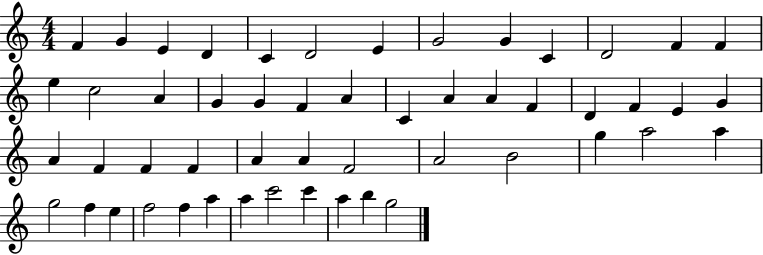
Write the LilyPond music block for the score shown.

{
  \clef treble
  \numericTimeSignature
  \time 4/4
  \key c \major
  f'4 g'4 e'4 d'4 | c'4 d'2 e'4 | g'2 g'4 c'4 | d'2 f'4 f'4 | \break e''4 c''2 a'4 | g'4 g'4 f'4 a'4 | c'4 a'4 a'4 f'4 | d'4 f'4 e'4 g'4 | \break a'4 f'4 f'4 f'4 | a'4 a'4 f'2 | a'2 b'2 | g''4 a''2 a''4 | \break g''2 f''4 e''4 | f''2 f''4 a''4 | a''4 c'''2 c'''4 | a''4 b''4 g''2 | \break \bar "|."
}